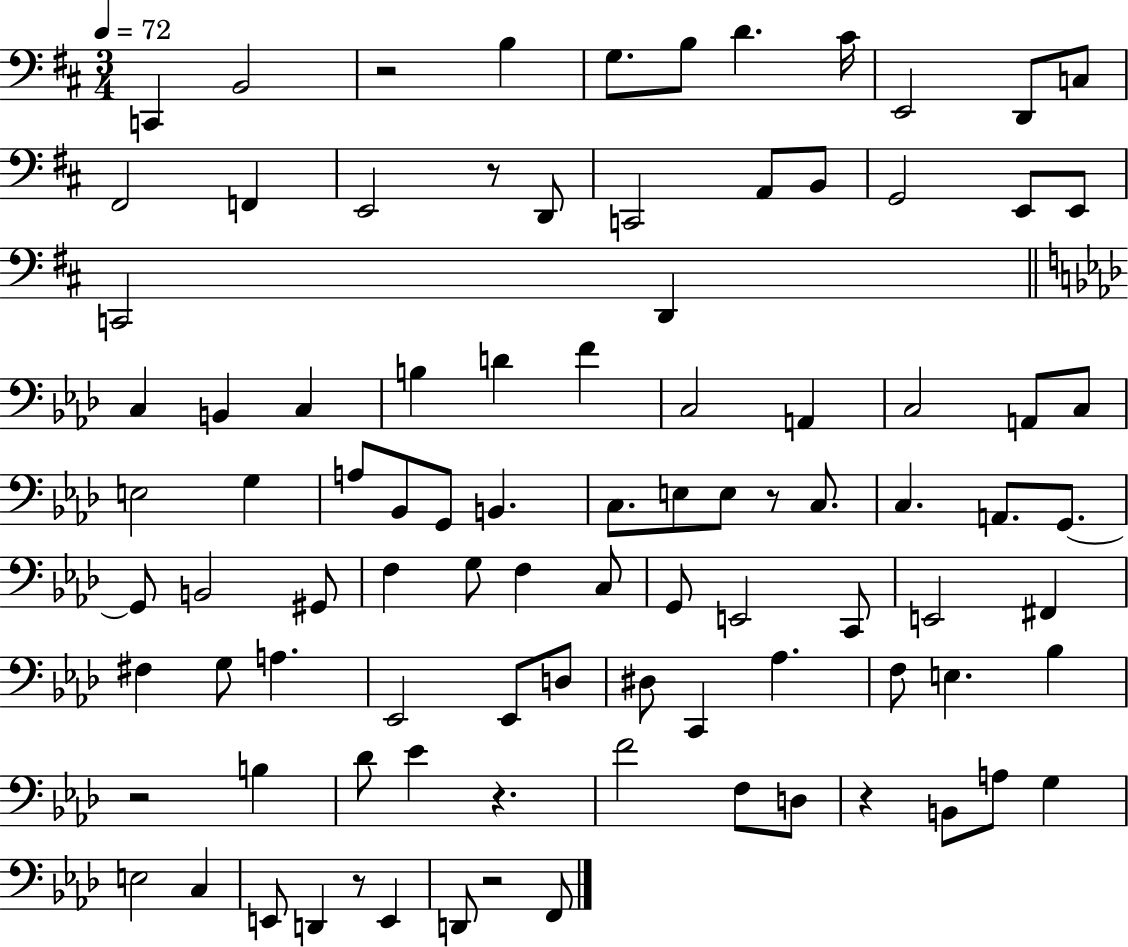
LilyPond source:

{
  \clef bass
  \numericTimeSignature
  \time 3/4
  \key d \major
  \tempo 4 = 72
  c,4 b,2 | r2 b4 | g8. b8 d'4. cis'16 | e,2 d,8 c8 | \break fis,2 f,4 | e,2 r8 d,8 | c,2 a,8 b,8 | g,2 e,8 e,8 | \break c,2 d,4 | \bar "||" \break \key f \minor c4 b,4 c4 | b4 d'4 f'4 | c2 a,4 | c2 a,8 c8 | \break e2 g4 | a8 bes,8 g,8 b,4. | c8. e8 e8 r8 c8. | c4. a,8. g,8.~ | \break g,8 b,2 gis,8 | f4 g8 f4 c8 | g,8 e,2 c,8 | e,2 fis,4 | \break fis4 g8 a4. | ees,2 ees,8 d8 | dis8 c,4 aes4. | f8 e4. bes4 | \break r2 b4 | des'8 ees'4 r4. | f'2 f8 d8 | r4 b,8 a8 g4 | \break e2 c4 | e,8 d,4 r8 e,4 | d,8 r2 f,8 | \bar "|."
}